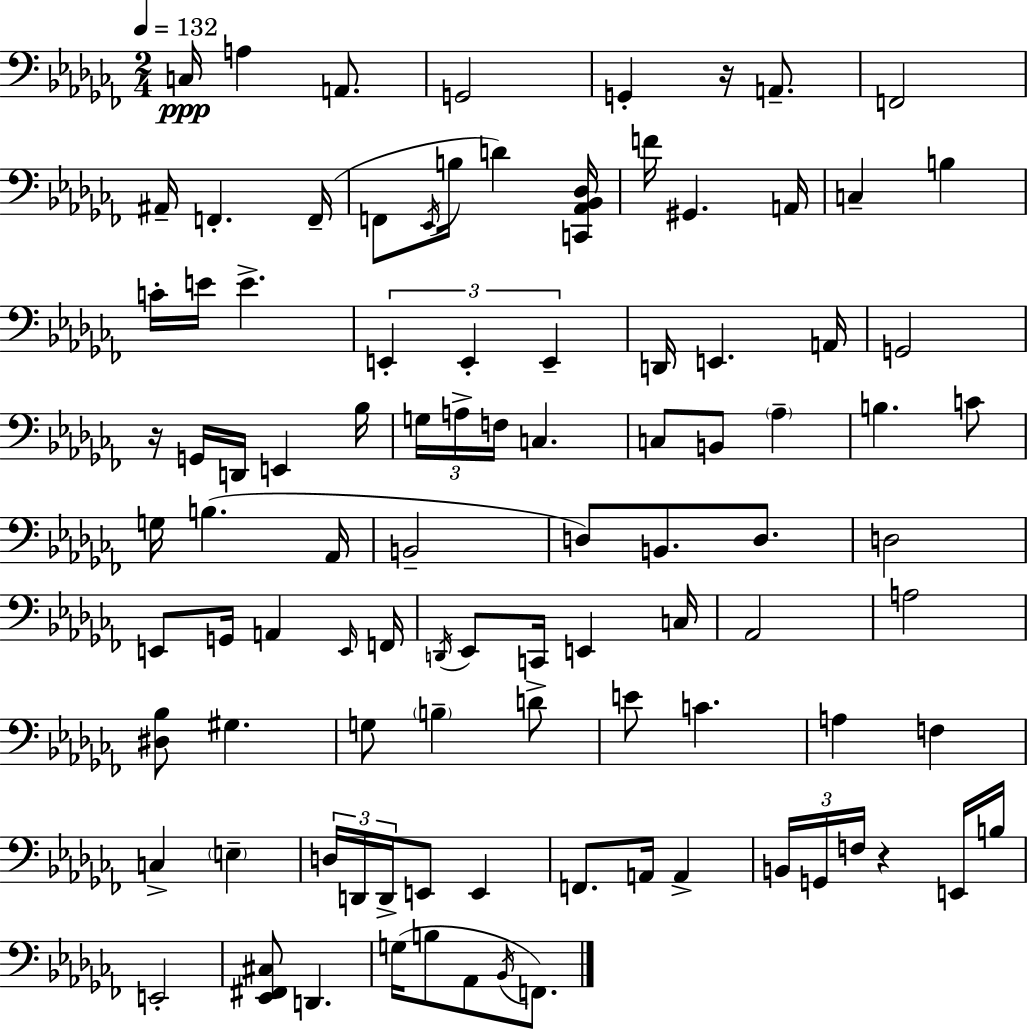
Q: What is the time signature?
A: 2/4